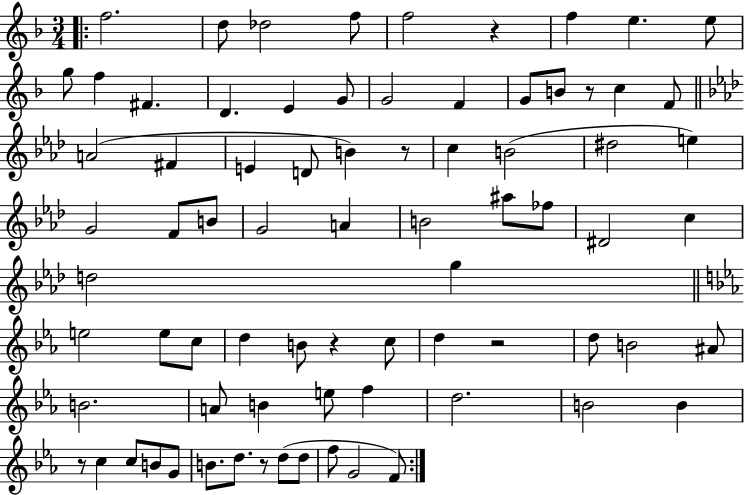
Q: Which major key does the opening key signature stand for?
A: F major